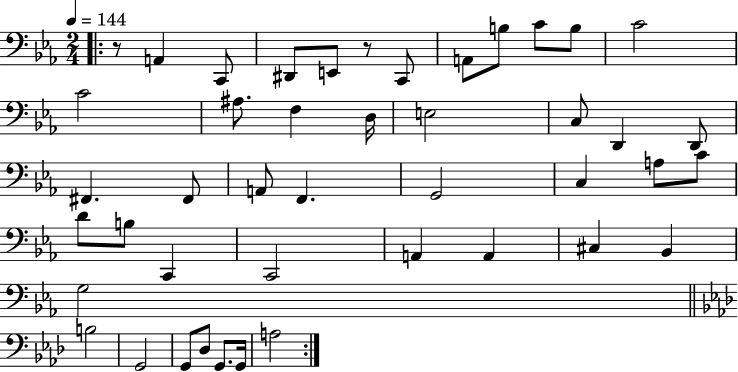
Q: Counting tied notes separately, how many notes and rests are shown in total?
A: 44